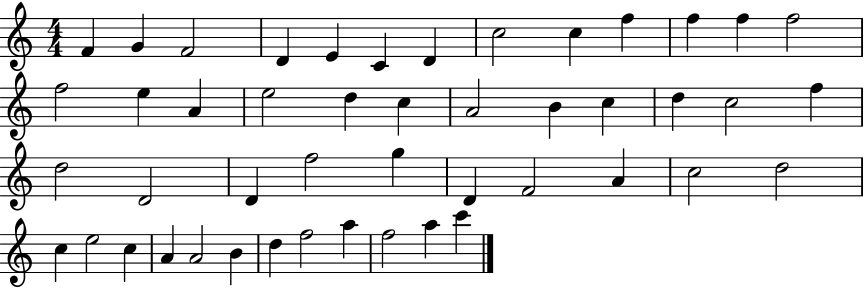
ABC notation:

X:1
T:
M:4/4
L:1/8
K:C
F2 G2 F4 | D2 E2 C2 D2 | c4 c2 f2 | f2 f2 f4 |
f4 e2 A2 | e4 d2 c2 | A4 B2 c2 | d2 c4 f2 |
d4 D4 | D2 f4 g2 | D2 F4 A2 | c4 d4 |
c2 e4 c2 | A2 A4 B2 | d2 f4 a2 | f4 a2 c'2 |]